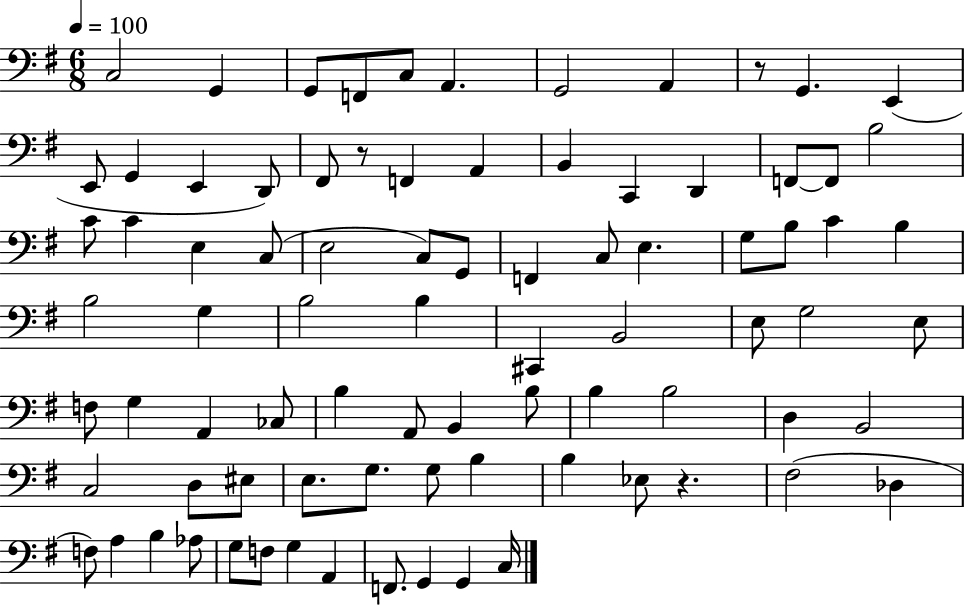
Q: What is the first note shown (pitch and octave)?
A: C3